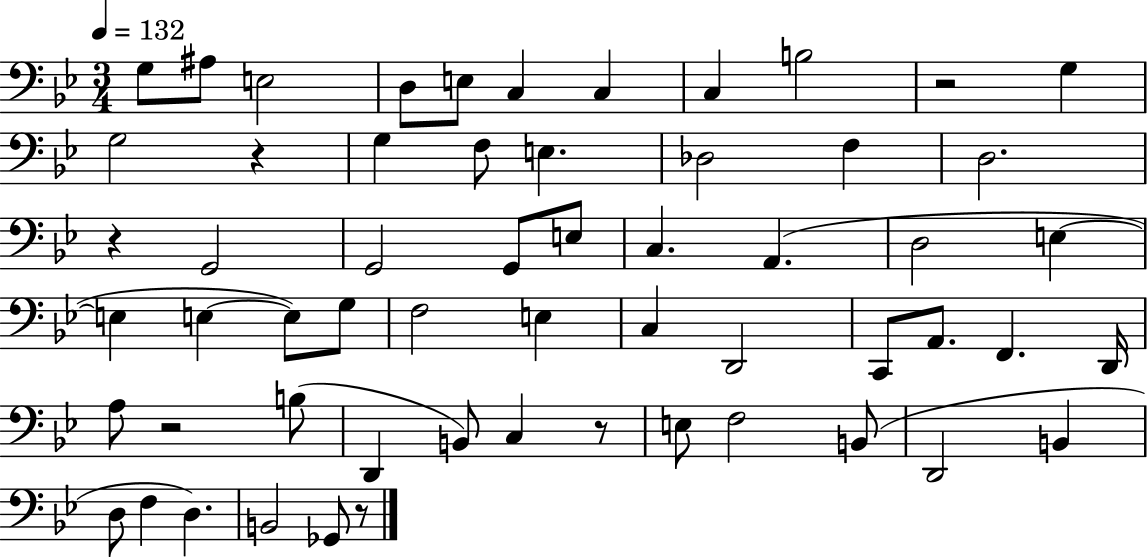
G3/e A#3/e E3/h D3/e E3/e C3/q C3/q C3/q B3/h R/h G3/q G3/h R/q G3/q F3/e E3/q. Db3/h F3/q D3/h. R/q G2/h G2/h G2/e E3/e C3/q. A2/q. D3/h E3/q E3/q E3/q E3/e G3/e F3/h E3/q C3/q D2/h C2/e A2/e. F2/q. D2/s A3/e R/h B3/e D2/q B2/e C3/q R/e E3/e F3/h B2/e D2/h B2/q D3/e F3/q D3/q. B2/h Gb2/e R/e